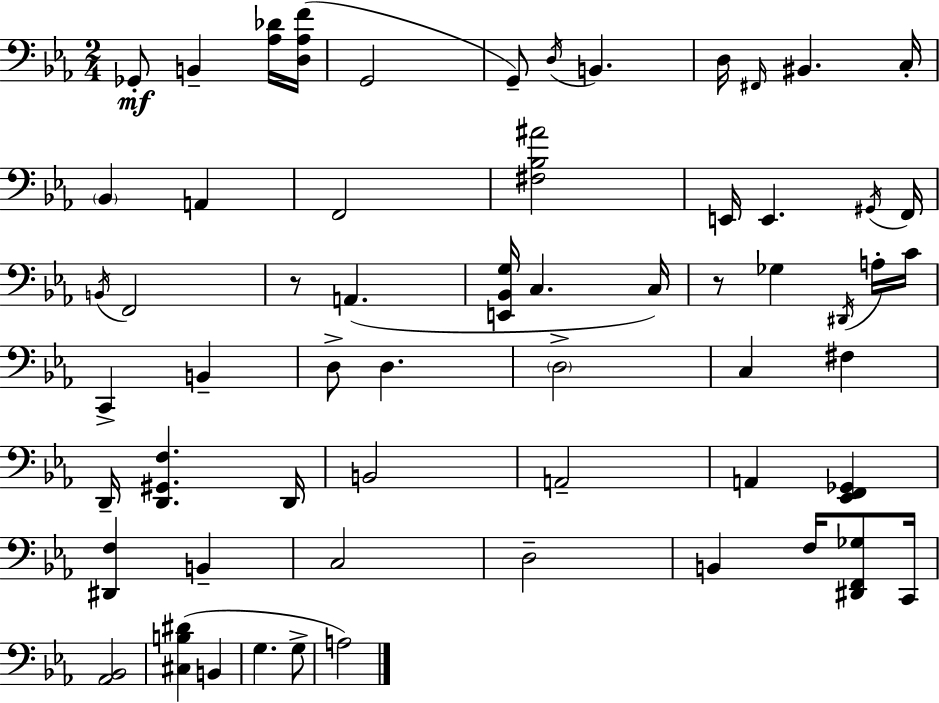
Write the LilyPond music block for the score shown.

{
  \clef bass
  \numericTimeSignature
  \time 2/4
  \key ees \major
  ges,8-.\mf b,4-- <aes des'>16 <d aes f'>16( | g,2 | g,8--) \acciaccatura { d16 } b,4. | d16 \grace { fis,16 } bis,4. c16-. | \break \parenthesize bes,4 a,4 | f,2 | <fis bes ais'>2 | e,16 e,4. \acciaccatura { gis,16 } f,16 | \break \acciaccatura { b,16 } f,2 | r8 a,4.( | <e, bes, g>16 c4. c16) | r8 ges4 \acciaccatura { dis,16 } a16-. c'16 | \break c,4-> b,4-- | d8-> d4. | \parenthesize d2-> | c4 fis4 | \break d,16-- <d, gis, f>4. d,16 | b,2 | a,2-- | a,4 <ees, f, ges,>4 | \break <dis, f>4 b,4-- | c2 | d2-- | b,4 f16 <dis, f, ges>8 c,16 | \break <aes, bes,>2 | <cis b dis'>4( b,4 | g4. g8-> | a2) | \break \bar "|."
}